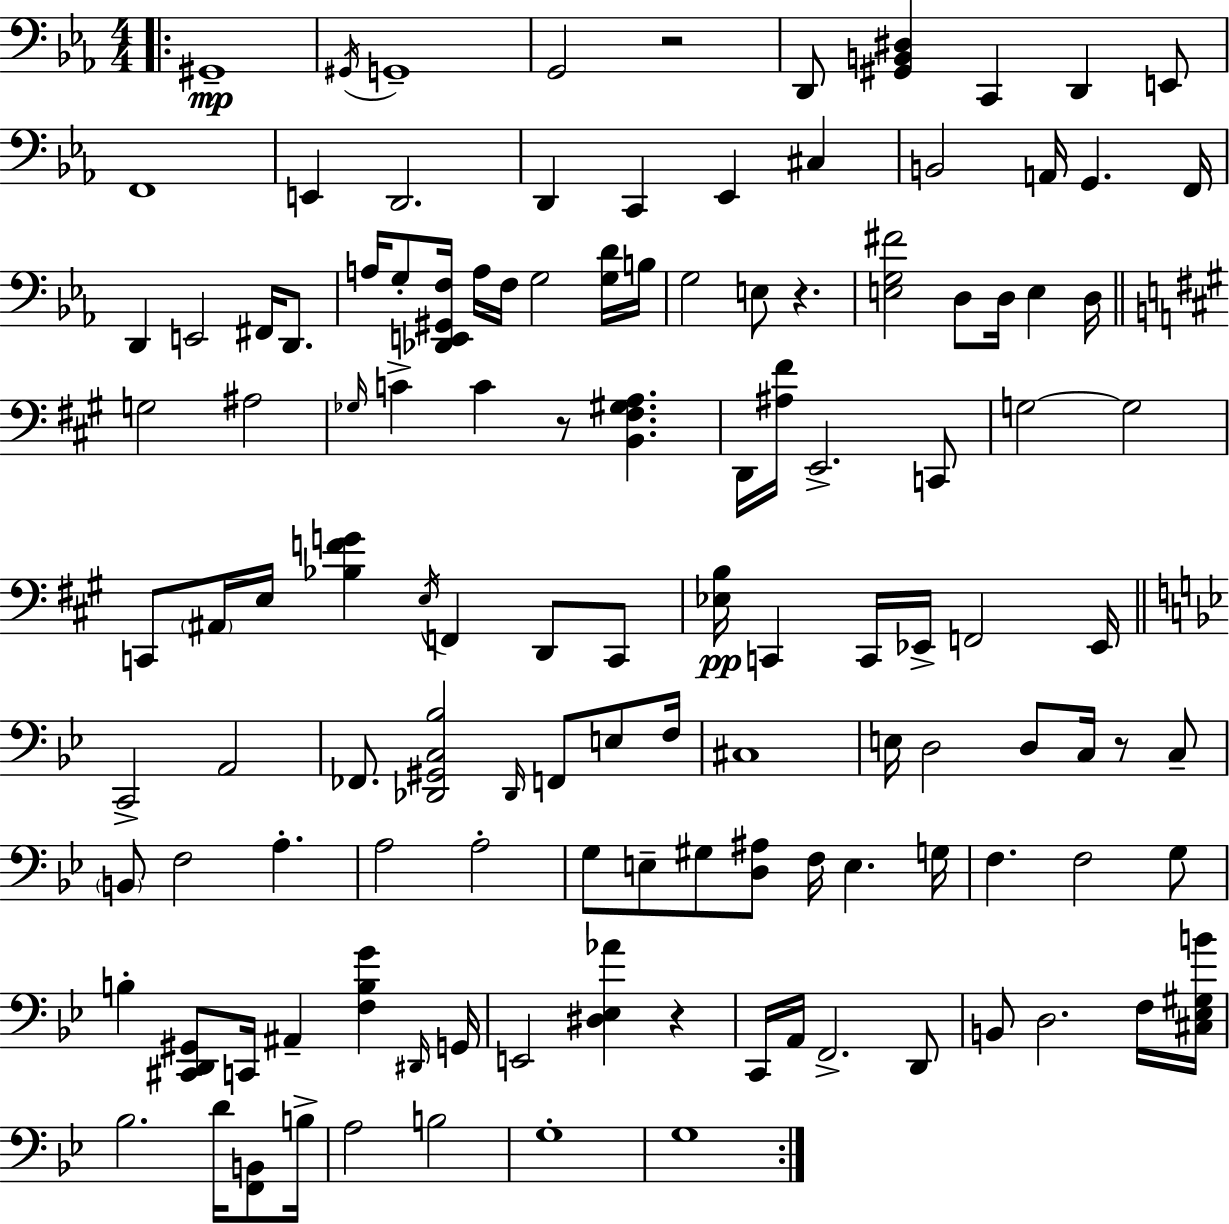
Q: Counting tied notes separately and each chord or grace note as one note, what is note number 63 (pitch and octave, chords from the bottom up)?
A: Eb2